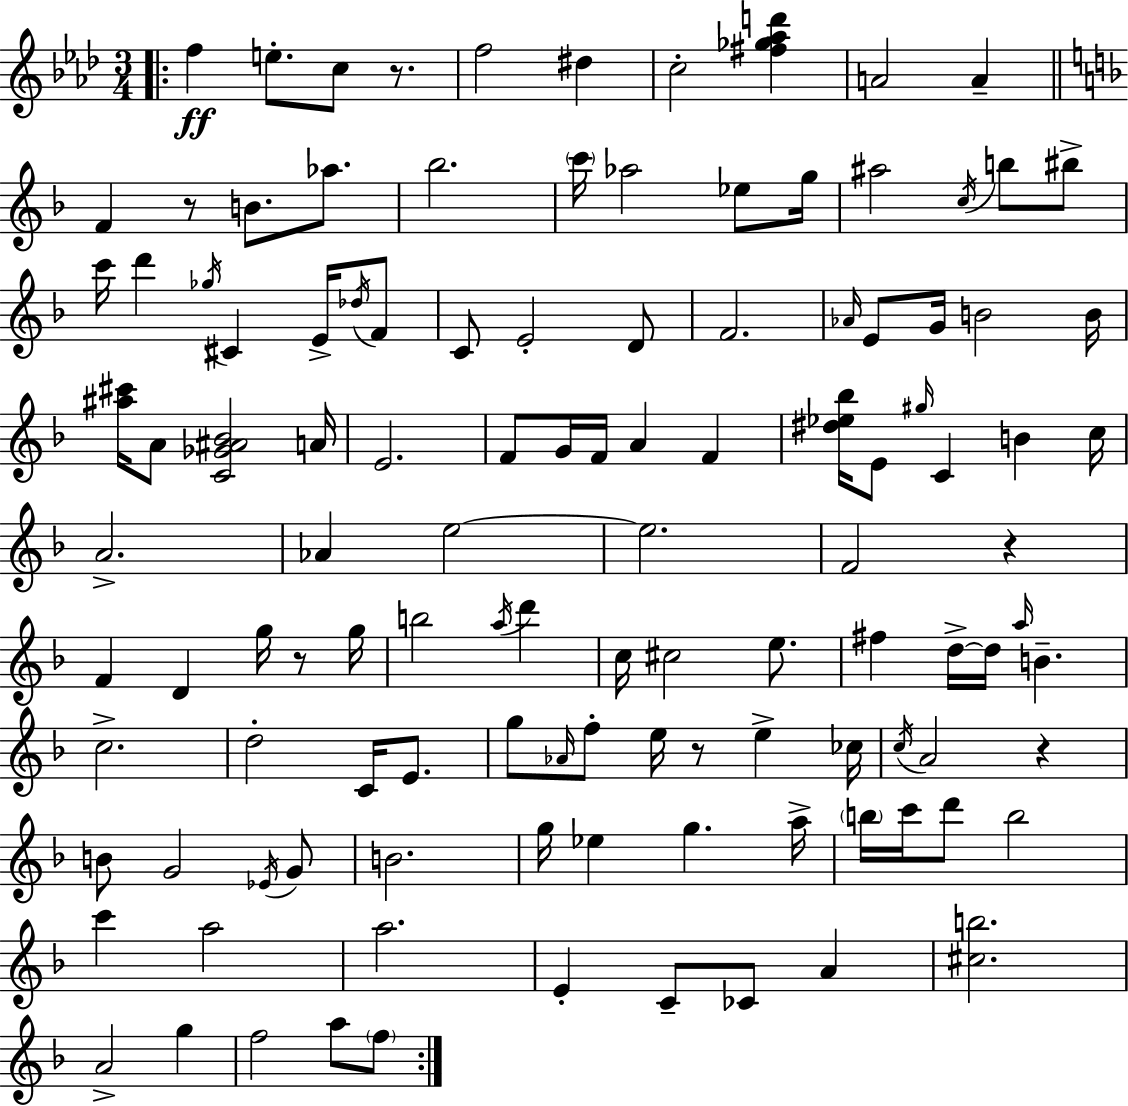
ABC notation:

X:1
T:
M:3/4
L:1/8
K:Ab
|: !ff!f2 .=e3/2 c z3/2 | f4 ^d2 | .c4 [^f_ga=d']2 | =A4 !tenuto!=A2 ||
K:F
F2 z =B3/2 _a3/2 | b6 | c'/2 _a4 _e g/2 | ^a4 {/c/2} =b !accent!^b |
c'/2 d'2 {/_g/2} ^C2 !accent!E/2 {/_d/2} F | C .E4 D | F6 | {_A/2} E G/2 =B4 =B/2 |
[^a^c']/2 =A [=C_G^AB]4 =A/2 | E6 | F G/2 F/2 A2 F2 | [^d_eb]/2 =E {^g/2} C2 =B2 c/2 |
!accent!A6 | _A2 e4- | e6 | F4 z2 |
F2 D2 g/2 z g/2 | =b4 {/a/2} d'2 | c/2 ^c4 e3/2 | ^f2 !accent!d/2- d/2 {a/2} !tenuto!=B3 |
!accent!c6 | .d4 C/2 E3/2 | g {_A/2} .f e/2 z !accent!e2 _c/2 | {/c/2} A4 z2 |
=B G4 {/_E/2} G | =B6 | g/2 _e2 g3 !accent!a/2 | =b/2 c'/2 d' =b4 |
c'2 a4 | a6 | .E2 !tenuto!C _C A2 | [^c=b]6 |
!accent!A4 g2 | f4 a f :|